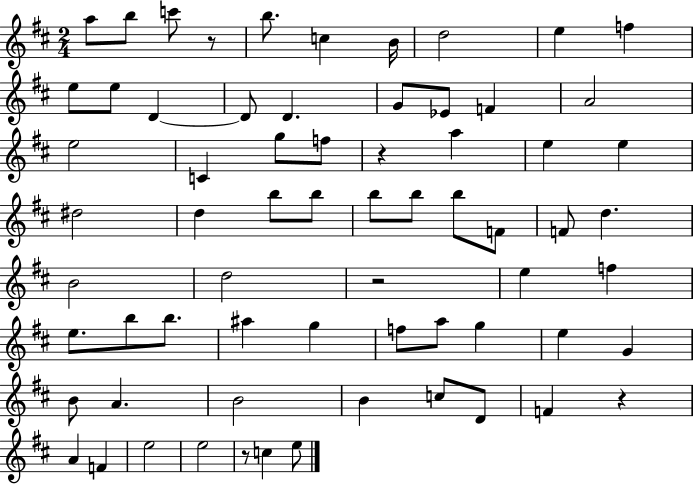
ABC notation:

X:1
T:
M:2/4
L:1/8
K:D
a b =c' z | b3/2 =c2 B/2 | d4 | e2 =f2 |
e e D2- | D D3 | G _E =F2 | A4 |
e4 | =C2 g =f | z2 a2 | e2 e2 |
^d4 | d2 b b | b b b =F | =F d3 |
B4 | d4 | z4 | e2 =f2 |
e3/2 b b3/2 | ^a2 g2 | =f a g2 | e2 G2 |
B A3 | B4 | B2 =c D | =F2 z2 |
A2 =F2 | e4 | e4 | z =c2 e |]